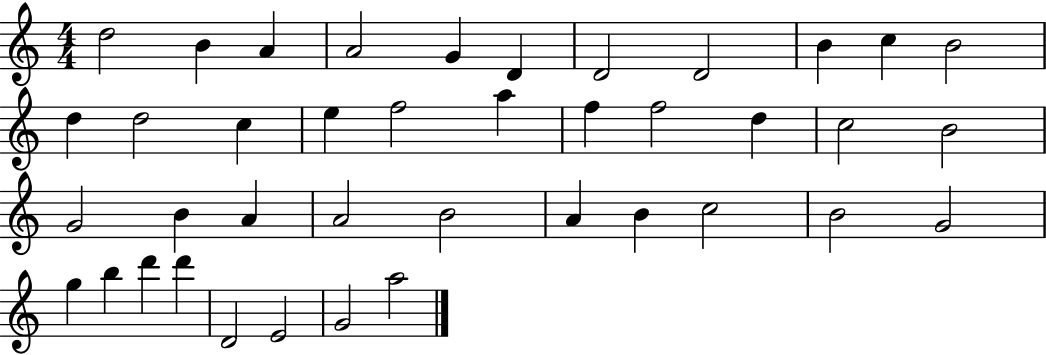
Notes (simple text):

D5/h B4/q A4/q A4/h G4/q D4/q D4/h D4/h B4/q C5/q B4/h D5/q D5/h C5/q E5/q F5/h A5/q F5/q F5/h D5/q C5/h B4/h G4/h B4/q A4/q A4/h B4/h A4/q B4/q C5/h B4/h G4/h G5/q B5/q D6/q D6/q D4/h E4/h G4/h A5/h